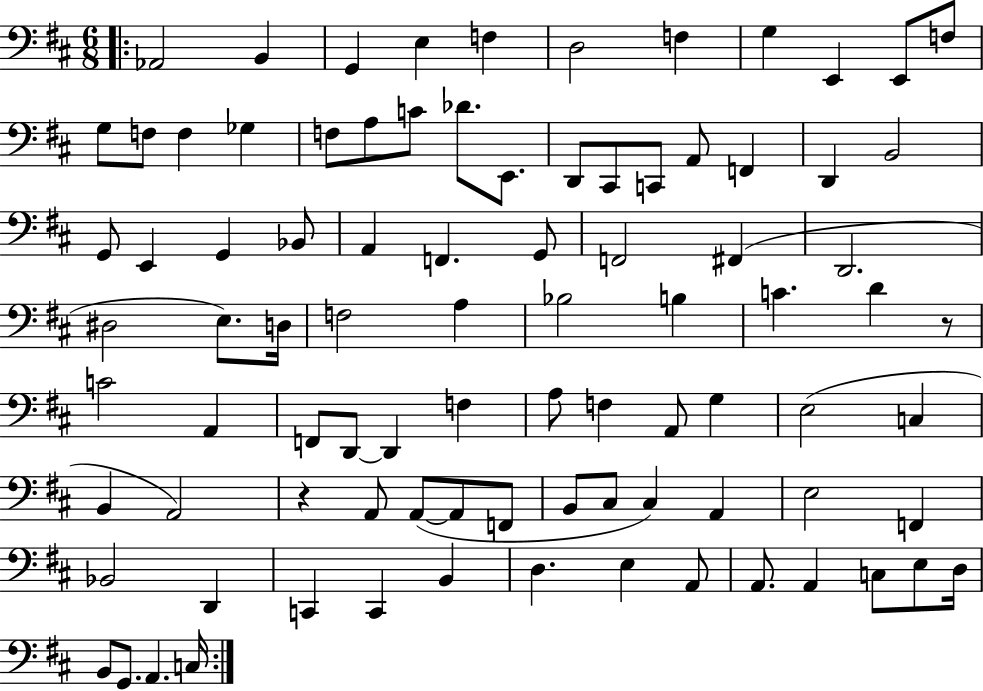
Ab2/h B2/q G2/q E3/q F3/q D3/h F3/q G3/q E2/q E2/e F3/e G3/e F3/e F3/q Gb3/q F3/e A3/e C4/e Db4/e. E2/e. D2/e C#2/e C2/e A2/e F2/q D2/q B2/h G2/e E2/q G2/q Bb2/e A2/q F2/q. G2/e F2/h F#2/q D2/h. D#3/h E3/e. D3/s F3/h A3/q Bb3/h B3/q C4/q. D4/q R/e C4/h A2/q F2/e D2/e D2/q F3/q A3/e F3/q A2/e G3/q E3/h C3/q B2/q A2/h R/q A2/e A2/e A2/e F2/e B2/e C#3/e C#3/q A2/q E3/h F2/q Bb2/h D2/q C2/q C2/q B2/q D3/q. E3/q A2/e A2/e. A2/q C3/e E3/e D3/s B2/e G2/e. A2/q. C3/s